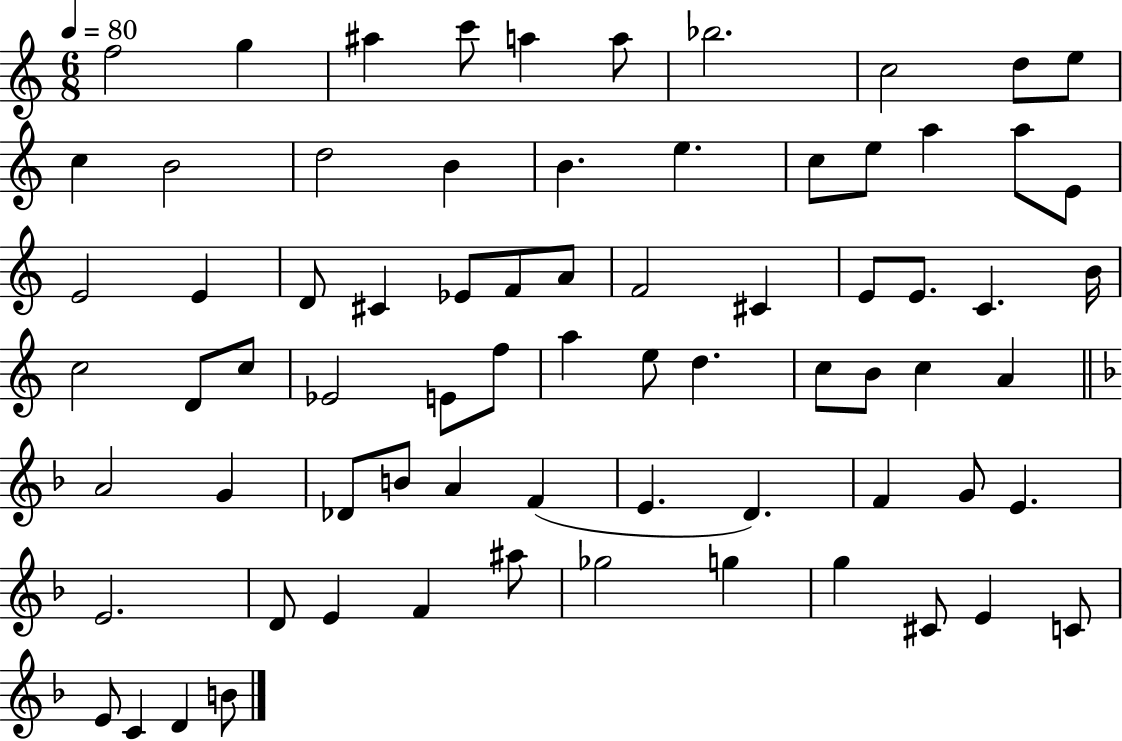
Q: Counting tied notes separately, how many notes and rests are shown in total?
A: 73